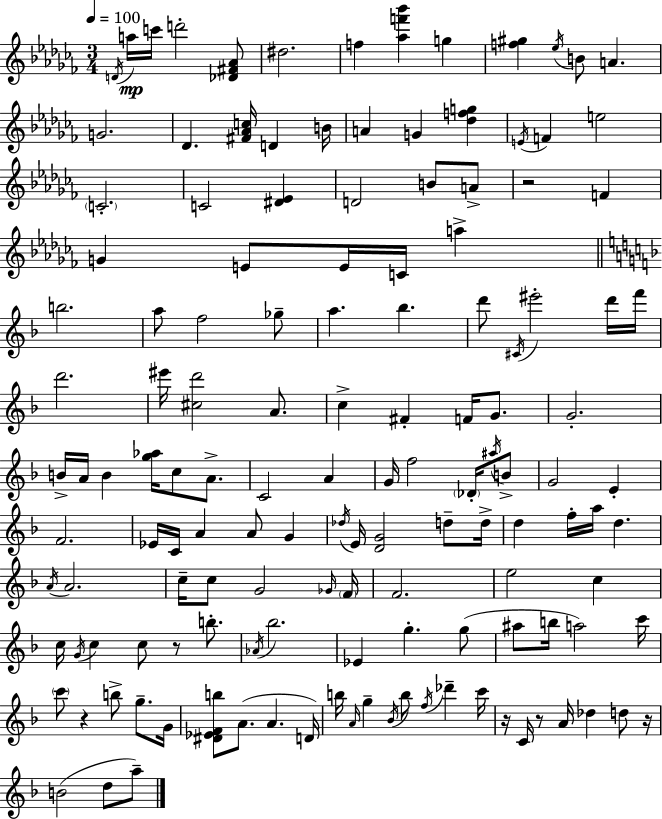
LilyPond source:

{
  \clef treble
  \numericTimeSignature
  \time 3/4
  \key aes \minor
  \tempo 4 = 100
  \acciaccatura { d'16 }\mp a''16 c'''16 d'''2-. <des' fis' aes'>8 | dis''2. | f''4 <aes'' f''' bes'''>4 g''4 | <f'' gis''>4 \acciaccatura { ees''16 } b'8 a'4. | \break g'2. | des'4. <fis' aes' c''>16 d'4 b'16 | a'4 g'4 <des'' f'' g''>4 | \acciaccatura { e'16 } f'4 e''2 | \break \parenthesize c'2.-. | c'2 <dis' ees'>4 | d'2 b'8 a'8-> | r2 f'4 | \break g'4 e'8 e'16 c'16 a''4-> | \bar "||" \break \key f \major b''2. | a''8 f''2 ges''8-- | a''4. bes''4. | d'''8 \acciaccatura { cis'16 } eis'''2-. d'''16 f'''16 | \break d'''2. | eis'''16 <cis'' d'''>2 a'8. | c''4-> fis'4-. f'16 g'8. | g'2.-. | \break b'16-> a'16 b'4 <g'' aes''>16 c''8 a'8.-> | c'2 a'4 | g'16 f''2 \parenthesize des'16-. \acciaccatura { ais''16 } b'8-> | g'2 e'4-. | \break f'2. | ees'16 c'16 a'4 a'8 g'4 | \acciaccatura { des''16 } e'16 <d' g'>2 d''8-- d''16-> | d''4 f''16-. a''16 d''4. | \break \acciaccatura { a'16 } a'2. | c''16-- c''8 g'2 \grace { ges'16 } \parenthesize f'16 | f'2. | e''2 c''4 | \break c''16 \acciaccatura { g'16 } c''4 c''8 r8 b''8.-. | \acciaccatura { aes'16 } bes''2. | ees'4 g''4.-. g''8( | ais''8 b''16 a''2) c'''16 | \break \parenthesize c'''8 r4 b''8-> g''8.-- g'16 | <dis' ees' f' b''>8 a'8.( a'4. d'16) | b''16 \grace { a'16 } g''4-- \acciaccatura { bes'16 } b''8 \acciaccatura { f''16 } des'''4-- c'''16 | r16 c'16 r8 a'16 des''4 d''8 r16 | \break b'2( d''8 a''8--) | \bar "|."
}